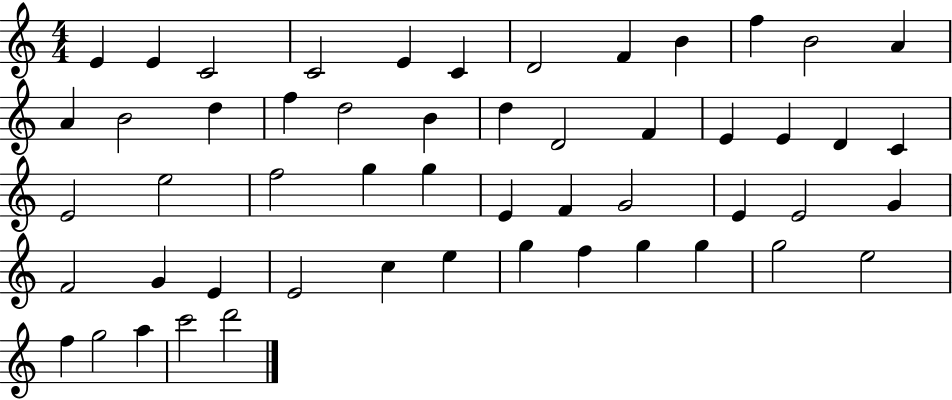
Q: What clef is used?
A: treble